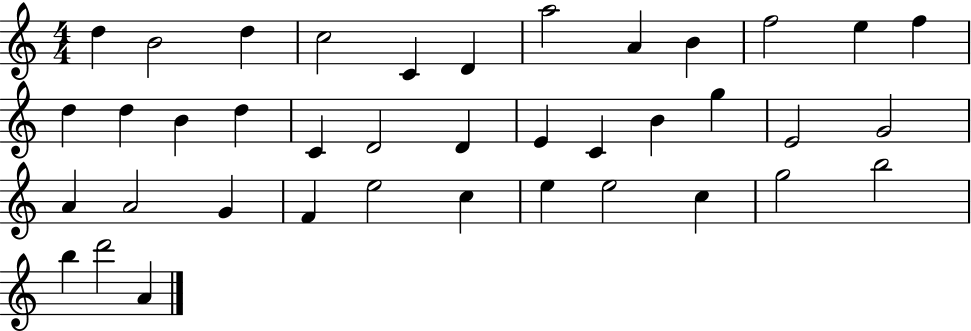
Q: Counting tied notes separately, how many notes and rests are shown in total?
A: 39